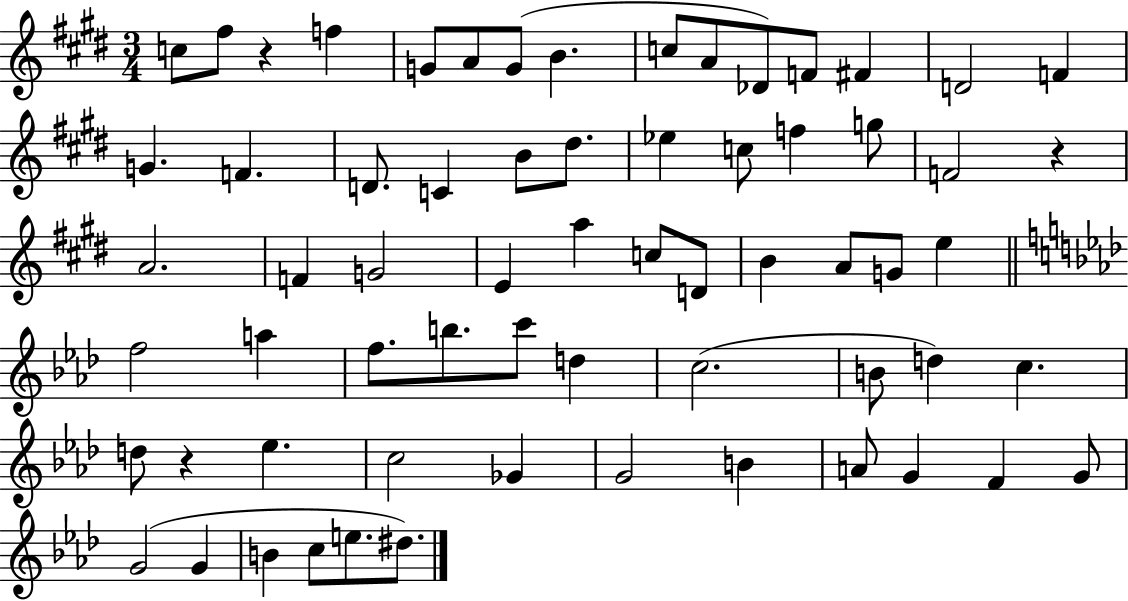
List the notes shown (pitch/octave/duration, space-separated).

C5/e F#5/e R/q F5/q G4/e A4/e G4/e B4/q. C5/e A4/e Db4/e F4/e F#4/q D4/h F4/q G4/q. F4/q. D4/e. C4/q B4/e D#5/e. Eb5/q C5/e F5/q G5/e F4/h R/q A4/h. F4/q G4/h E4/q A5/q C5/e D4/e B4/q A4/e G4/e E5/q F5/h A5/q F5/e. B5/e. C6/e D5/q C5/h. B4/e D5/q C5/q. D5/e R/q Eb5/q. C5/h Gb4/q G4/h B4/q A4/e G4/q F4/q G4/e G4/h G4/q B4/q C5/e E5/e. D#5/e.